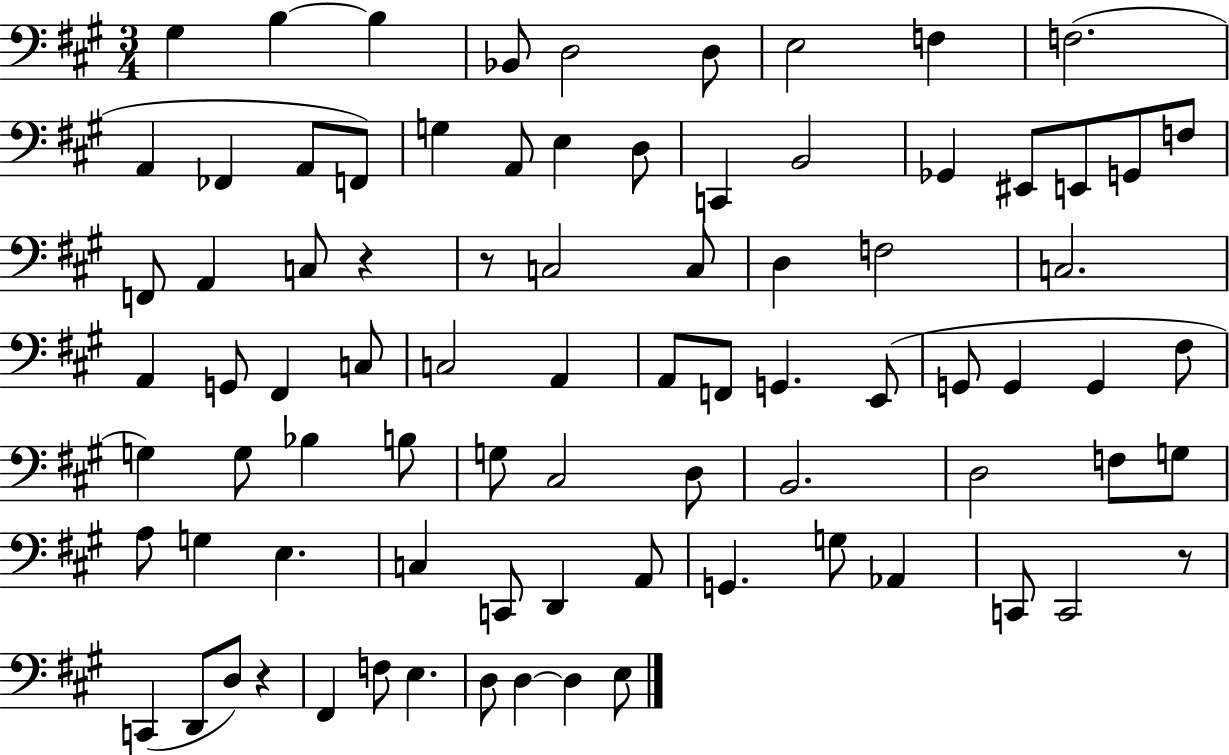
{
  \clef bass
  \numericTimeSignature
  \time 3/4
  \key a \major
  gis4 b4~ b4 | bes,8 d2 d8 | e2 f4 | f2.( | \break a,4 fes,4 a,8 f,8) | g4 a,8 e4 d8 | c,4 b,2 | ges,4 eis,8 e,8 g,8 f8 | \break f,8 a,4 c8 r4 | r8 c2 c8 | d4 f2 | c2. | \break a,4 g,8 fis,4 c8 | c2 a,4 | a,8 f,8 g,4. e,8( | g,8 g,4 g,4 fis8 | \break g4) g8 bes4 b8 | g8 cis2 d8 | b,2. | d2 f8 g8 | \break a8 g4 e4. | c4 c,8 d,4 a,8 | g,4. g8 aes,4 | c,8 c,2 r8 | \break c,4( d,8 d8) r4 | fis,4 f8 e4. | d8 d4~ d4 e8 | \bar "|."
}